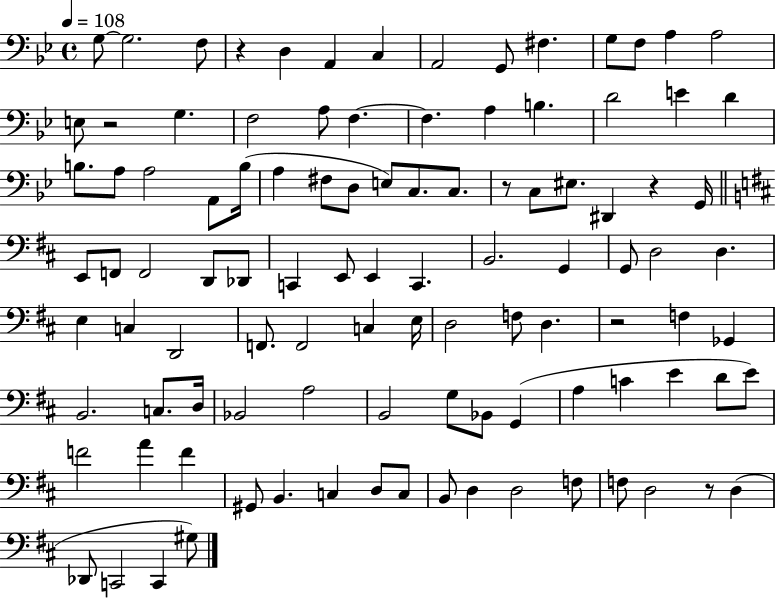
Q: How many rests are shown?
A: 6